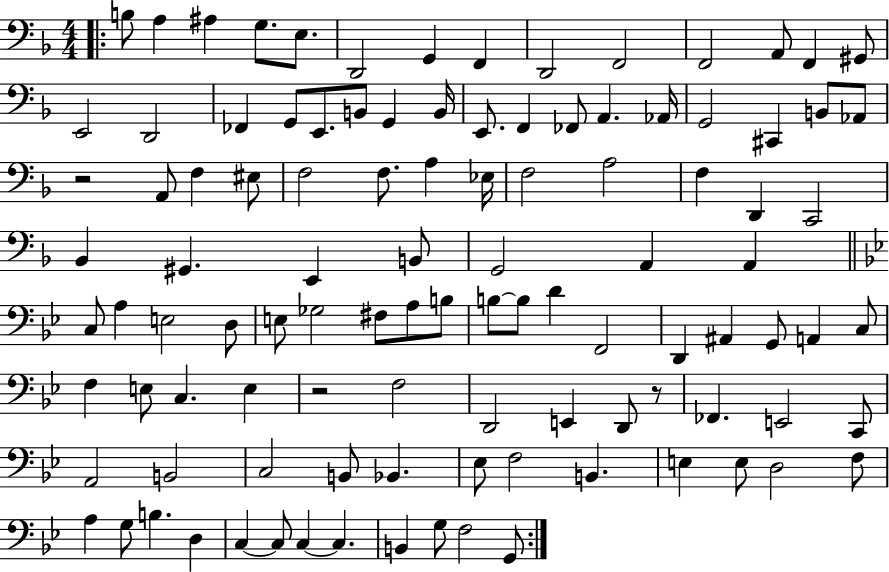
B3/e A3/q A#3/q G3/e. E3/e. D2/h G2/q F2/q D2/h F2/h F2/h A2/e F2/q G#2/e E2/h D2/h Fb2/q G2/e E2/e. B2/e G2/q B2/s E2/e. F2/q Fb2/e A2/q. Ab2/s G2/h C#2/q B2/e Ab2/e R/h A2/e F3/q E#3/e F3/h F3/e. A3/q Eb3/s F3/h A3/h F3/q D2/q C2/h Bb2/q G#2/q. E2/q B2/e G2/h A2/q A2/q C3/e A3/q E3/h D3/e E3/e Gb3/h F#3/e A3/e B3/e B3/e B3/e D4/q F2/h D2/q A#2/q G2/e A2/q C3/e F3/q E3/e C3/q. E3/q R/h F3/h D2/h E2/q D2/e R/e Fb2/q. E2/h C2/e A2/h B2/h C3/h B2/e Bb2/q. Eb3/e F3/h B2/q. E3/q E3/e D3/h F3/e A3/q G3/e B3/q. D3/q C3/q C3/e C3/q C3/q. B2/q G3/e F3/h G2/e